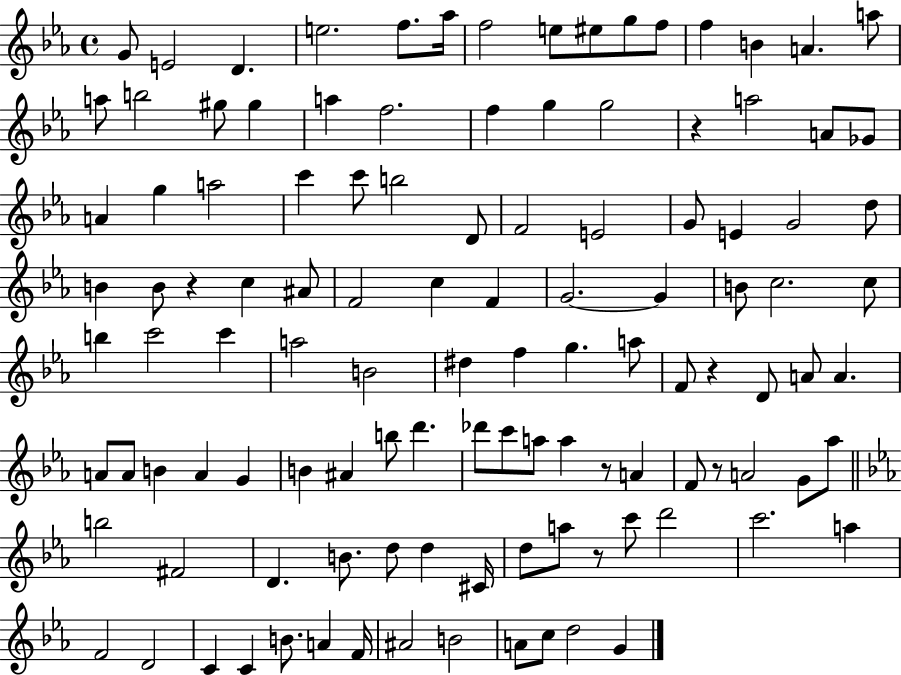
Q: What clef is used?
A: treble